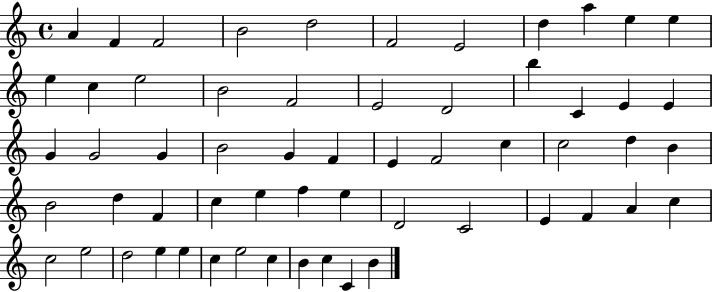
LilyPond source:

{
  \clef treble
  \time 4/4
  \defaultTimeSignature
  \key c \major
  a'4 f'4 f'2 | b'2 d''2 | f'2 e'2 | d''4 a''4 e''4 e''4 | \break e''4 c''4 e''2 | b'2 f'2 | e'2 d'2 | b''4 c'4 e'4 e'4 | \break g'4 g'2 g'4 | b'2 g'4 f'4 | e'4 f'2 c''4 | c''2 d''4 b'4 | \break b'2 d''4 f'4 | c''4 e''4 f''4 e''4 | d'2 c'2 | e'4 f'4 a'4 c''4 | \break c''2 e''2 | d''2 e''4 e''4 | c''4 e''2 c''4 | b'4 c''4 c'4 b'4 | \break \bar "|."
}